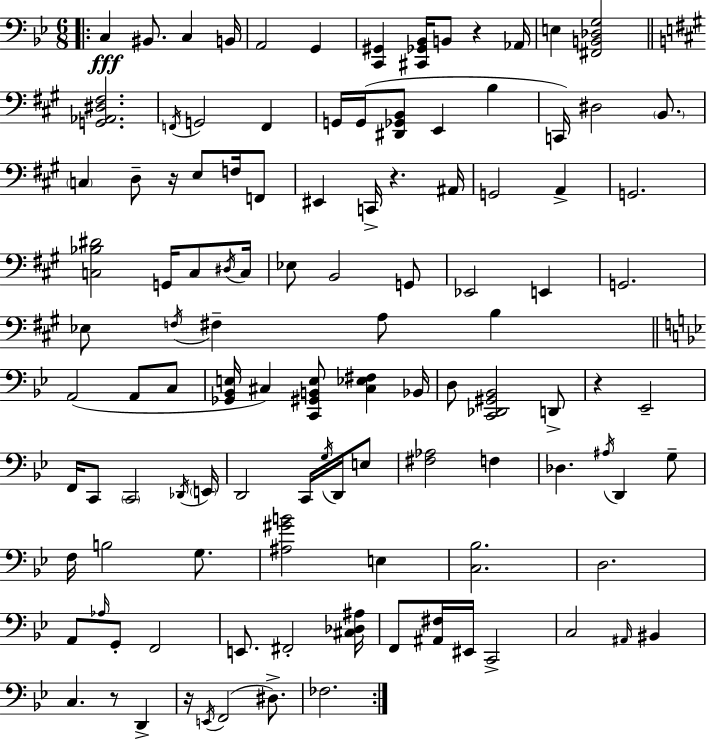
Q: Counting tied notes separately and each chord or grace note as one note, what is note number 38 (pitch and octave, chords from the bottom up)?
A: C3